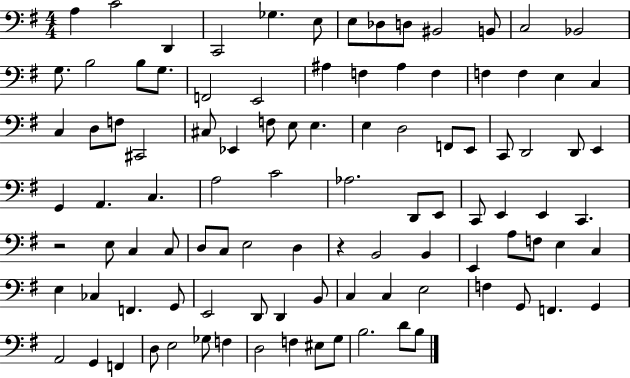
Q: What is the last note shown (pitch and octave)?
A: B3